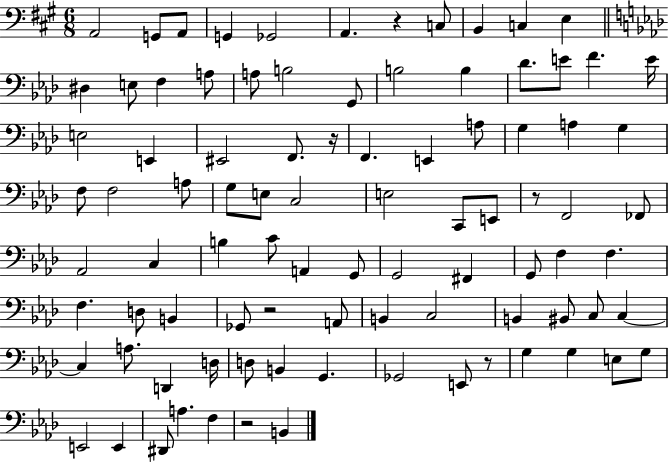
A2/h G2/e A2/e G2/q Gb2/h A2/q. R/q C3/e B2/q C3/q E3/q D#3/q E3/e F3/q A3/e A3/e B3/h G2/e B3/h B3/q Db4/e. E4/e F4/q. E4/s E3/h E2/q E#2/h F2/e. R/s F2/q. E2/q A3/e G3/q A3/q G3/q F3/e F3/h A3/e G3/e E3/e C3/h E3/h C2/e E2/e R/e F2/h Fb2/e Ab2/h C3/q B3/q C4/e A2/q G2/e G2/h F#2/q G2/e F3/q F3/q. F3/q. D3/e B2/q Gb2/e R/h A2/e B2/q C3/h B2/q B#2/e C3/e C3/q C3/q A3/e. D2/q D3/s D3/e B2/q G2/q. Gb2/h E2/e R/e G3/q G3/q E3/e G3/e E2/h E2/q D#2/e A3/q. F3/q R/h B2/q